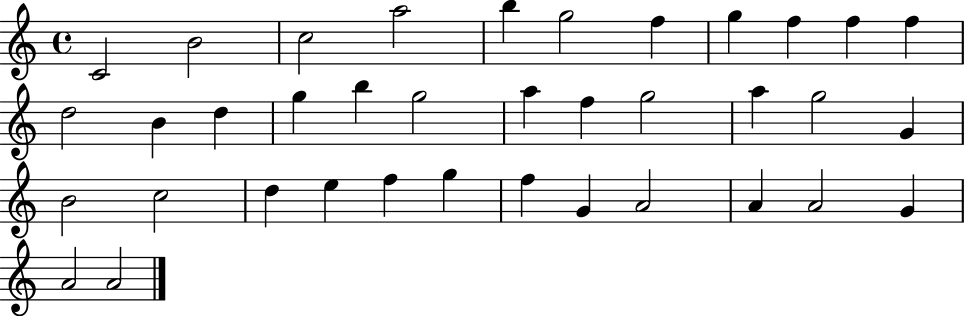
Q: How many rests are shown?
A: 0